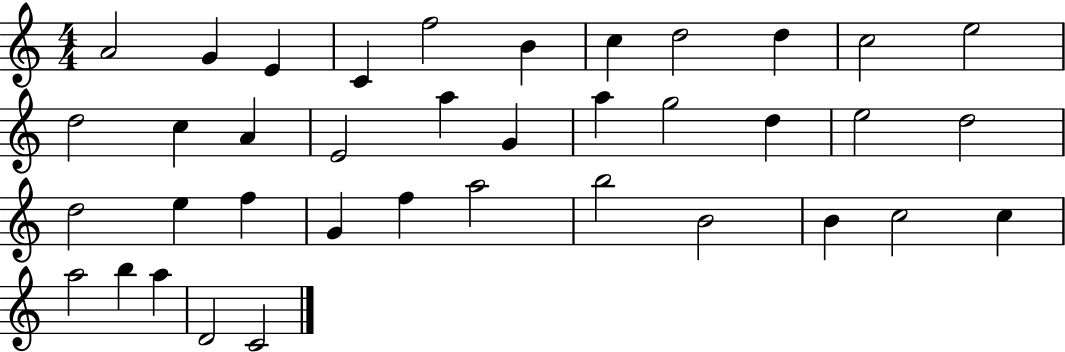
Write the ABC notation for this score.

X:1
T:
M:4/4
L:1/8
K:C
A4 G2 E2 | C2 f4 B2 | c2 d4 d2 | c4 e4 |
d4 c2 A2 | E4 a2 G2 | a2 g4 d2 | e4 d4 |
d4 e2 f2 | G2 f2 a4 | b4 B4 | B2 c4 c2 |
a4 b2 a2 | D4 C4 |]